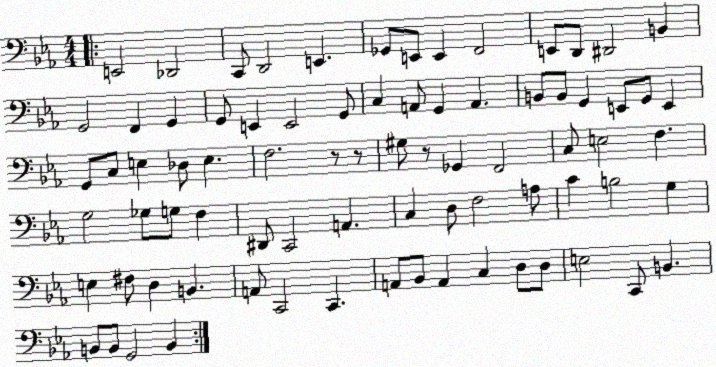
X:1
T:
M:4/4
L:1/8
K:Eb clef=bass
|: =E,,4 _D,,4 | C,, D,,4 =E,,3 | _G,, =E,, =E,,2 F,,4 | =E,, D,, ^D,,4 =B,,2 |
G,,4 F,,2 G,,2 | G,, =E,,2 =E,,4 G,, | C,2 =A,, G,,2 =A,,3 | =B,, =B,, G,,2 =E,, G,, =E,,2 |
G,, C, =E,2 _D, =E,3 | F,6 z z | ^G, z _G,,2 F,,4 | C, =E,4 F,3 |
G,4 _G, =G, F,2 | ^D,, C,,4 =A,,3 | C,2 D, F,4 =A, | C2 =B,4 G,2 |
=E,2 ^F, D,2 =B,,3 | =A,, C,,4 C,,3 | =A,, B,, =A,,2 C,2 D, D, | =E,4 C,, =B,,3 |
=B,, =B,, G,,4 =B,,2 :|